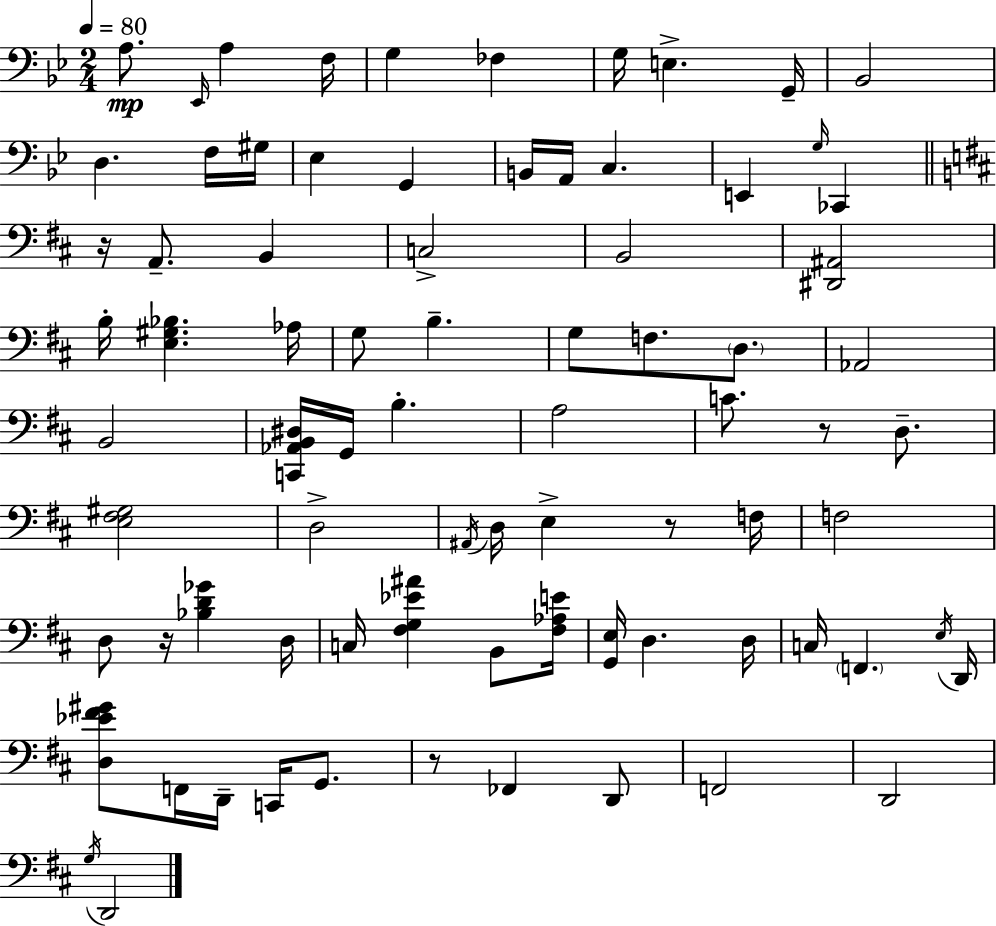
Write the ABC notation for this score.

X:1
T:
M:2/4
L:1/8
Q:1/4=80
K:Gm clef=bass
!mp!A,3/2 {E,,/2} A,2 F,/2 | G,2 _F,2 | G,/2 !accent!=E,3 !tenuto!G,,/2 | B,,4 |
D,3 F,/2 ^G,/2 | E,2 G,,2 | =B,,/2 A,,/2 C,3 | =E,,2 {G,/2} _C,,2 ||
K:D clef=bass
z/2 !tenuto!A,,3/2 B,,2 | !accent!=C,4 | B,,4 | [^D,,^A,,]4 |
.B,/2 [E,^G,_B,]3 _A,/2 | G, !tenuto!B,3 | G, =F,3/2 D,3/2 | _A,,4 |
B,,4 | [=C,,_A,,B,,^D,]/2 G,,/2 .B,3 | A,4 | =C3/2 z !tenuto!D,3/2 |
[E,F,^G,]4 | !accent!D,4 | {/^A,,/2} D,/2 !accent!E,2 z =F,/2 | =F,4 |
D, z/2 [_B,D_G]2 D,/2 | =C,/2 [F,G,_E^A]2 B,, [F,_A,=E]/2 | [G,,E,]/2 D,3 D,/2 | =C,/2 =F,,3 {/E,/2} D,,/2 |
[D,_EF^G] =F,,/2 !tenuto!D,,/2 =C,,/2 =G,,3/2 | z _F,,2 D,, | =F,,4 | D,,4 |
{/G,/2} D,,4 |]